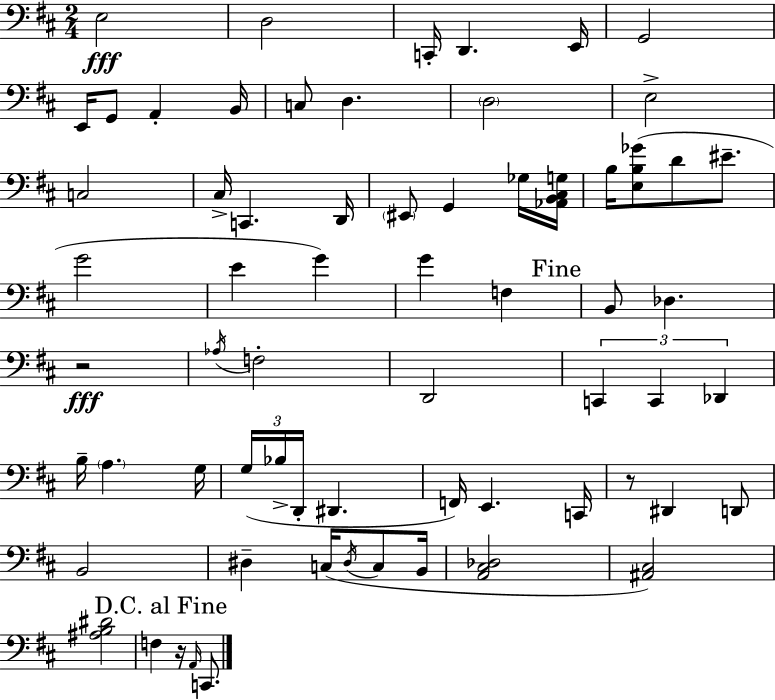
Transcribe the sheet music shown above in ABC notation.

X:1
T:
M:2/4
L:1/8
K:D clef=bass
!fff!E,4 | D,4 | .=C,,/2 D,,3 E,,/2 | G,,4 |
E,,/2 G,, .A,,2 B,,/2 | =C, D,3 | D,4 | !accent!E,4 |
=C,4 | !accent!C,/2 =C,,3 D,,/2 | ^E,, G,,2 _G,/2 [_A,,B,,C,=G,]/2 | B,/2 ([E,B,_G] D !tenuto!^E3/2 |
G4 | E2 G2) | G2 =F,2 "^Fine"| B,, _D,3 |
!fff!z4 | {/_A,/2} .=F,4 | D,,4 | (3=C,,2 =C,,2 _D,,2 |
!tenuto!B,/2 A,3 G,/2 | (3(G,/2 !accent!_B,/2 .D,,/2 ^D,,3 | =F,,/2) E,,3 =C,,/2 | z ^D,,2 =D,, |
B,,4 | !tenuto!^D,2 (=C,/2 {/^D,/2} =C, B,,/2 | [A,,C,_D,]4 | [^A,,C,]4) |
[^A,B,^D]4 | =F,2 z/2 {A,,/2} =C,,3/2 "^D.C. al Fine"|]